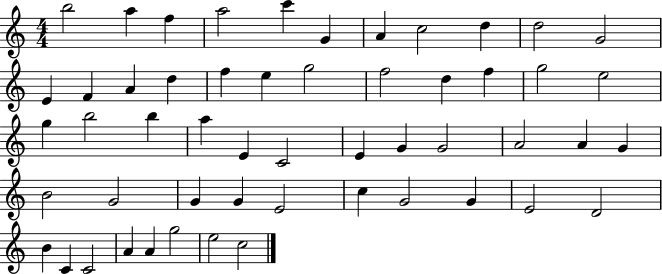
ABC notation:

X:1
T:
M:4/4
L:1/8
K:C
b4 a2 f2 | a4 c'2 G2 | A2 c4 d2 | d4 G4 |
E2 F2 A2 d2 | f2 e2 g4 | f4 d2 f2 | g4 e4 |
g2 b4 b2 | a2 E2 C4 | E2 G2 G4 | A4 A2 G2 |
B4 G4 | G2 G2 E4 | c2 G4 G2 | E4 D4 |
B2 C2 C4 | A2 A2 g4 | e4 c4 |]